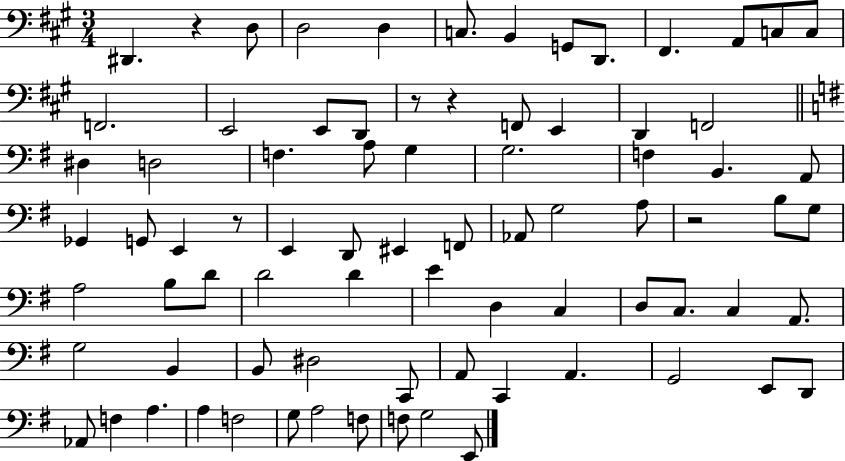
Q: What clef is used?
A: bass